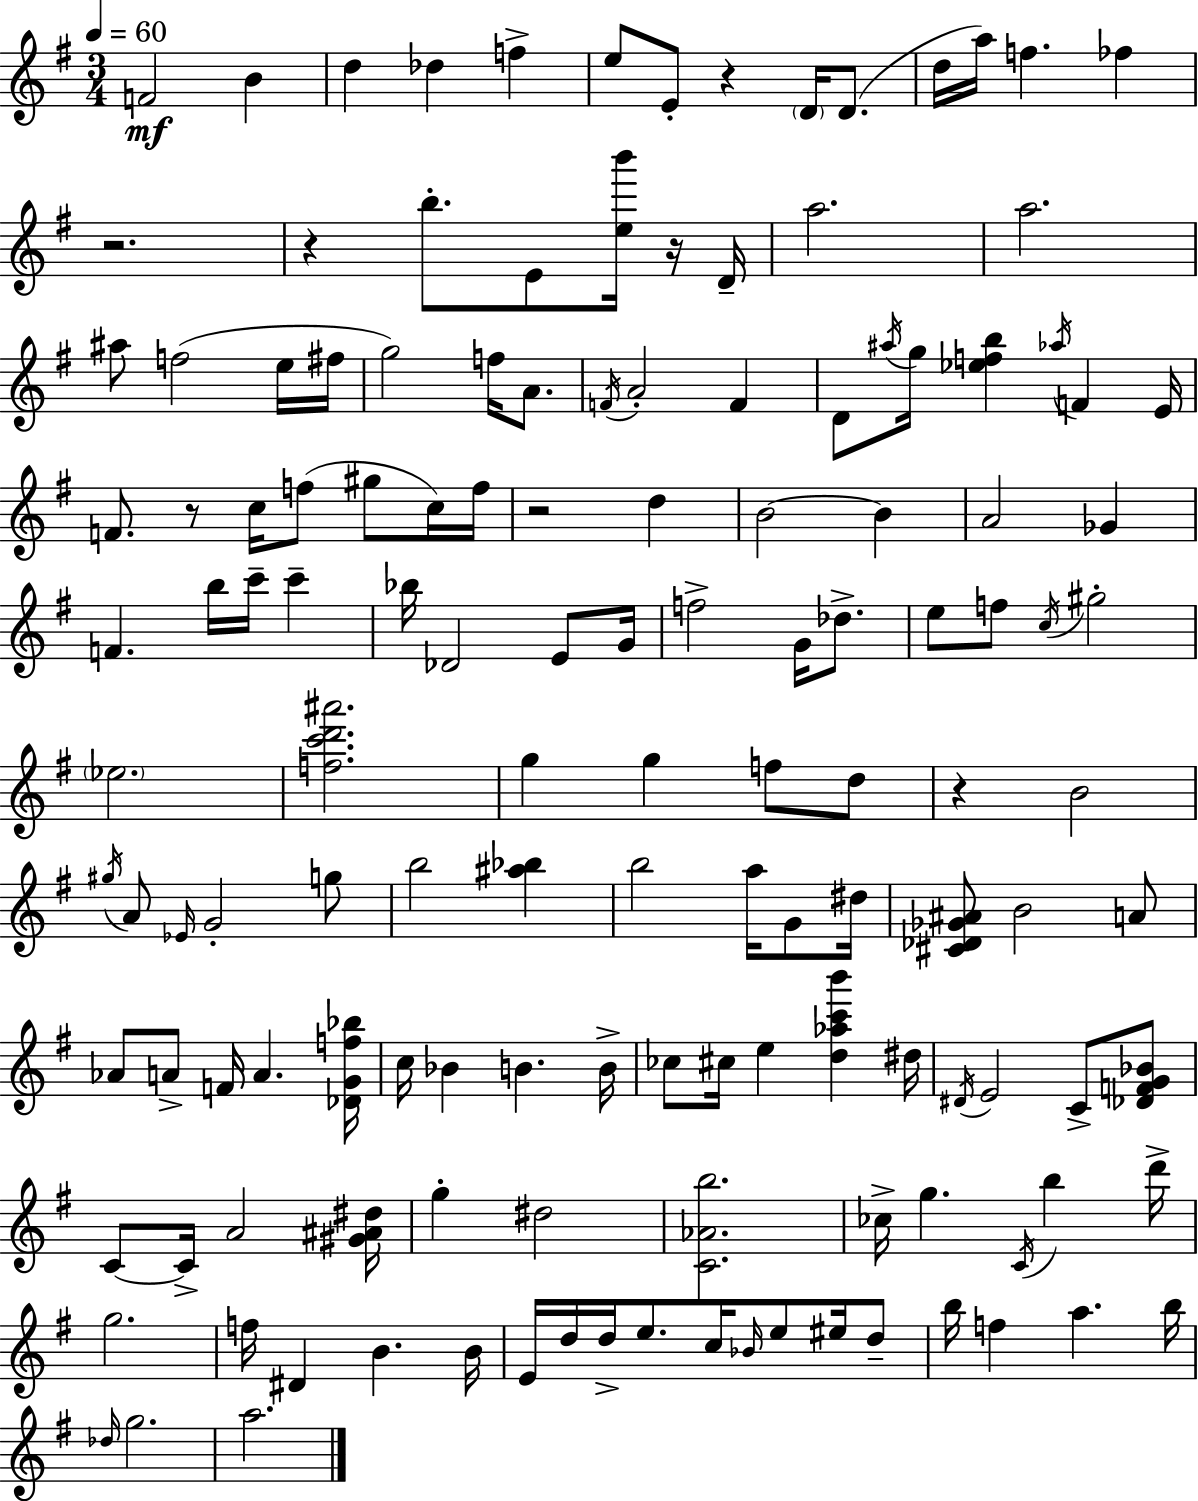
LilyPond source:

{
  \clef treble
  \numericTimeSignature
  \time 3/4
  \key e \minor
  \tempo 4 = 60
  f'2\mf b'4 | d''4 des''4 f''4-> | e''8 e'8-. r4 \parenthesize d'16 d'8.( | d''16 a''16) f''4. fes''4 | \break r2. | r4 b''8.-. e'8 <e'' b'''>16 r16 d'16-- | a''2. | a''2. | \break ais''8 f''2( e''16 fis''16 | g''2) f''16 a'8. | \acciaccatura { f'16 } a'2-. f'4 | d'8 \acciaccatura { ais''16 } g''16 <ees'' f'' b''>4 \acciaccatura { aes''16 } f'4 e'16 | \break f'8. r8 c''16 f''8( gis''8 c''16) f''16 | r2 d''4 | b'2~ b'4 | a'2 ges'4 | \break f'4. b''16 c'''16-- c'''4-- | bes''16 des'2 e'8 g'16 | f''2-> g'16 des''8.-> | e''8 f''8 \acciaccatura { c''16 } gis''2-. | \break \parenthesize ees''2. | <f'' c''' d''' ais'''>2. | g''4 g''4 f''8 d''8 | r4 b'2 | \break \acciaccatura { gis''16 } a'8 \grace { ees'16 } g'2-. g''8 | b''2 <ais'' bes''>4 | b''2 a''16 g'8 dis''16 | <cis' des' ges' ais'>8 b'2 a'8 | \break aes'8 a'8-> f'16 a'4. <des' g' f'' bes''>16 | c''16 bes'4 b'4. b'16-> | ces''8 cis''16 e''4 <d'' aes'' c''' b'''>4 dis''16 | \acciaccatura { dis'16 } e'2 c'8-> <des' f' g' bes'>8 | \break c'8~ c'16-> a'2 <gis' ais' dis''>16 | g''4-. dis''2 | <c' aes' b''>2. | ces''16-> g''4. \acciaccatura { c'16 } b''4 d'''16-> | \break g''2. | f''16 dis'4 b'4. b'16 | e'16 d''16 d''16-> e''8. c''16 \grace { bes'16 } e''8 eis''16 d''8-- | b''16 f''4 a''4. b''16 | \break \grace { des''16 } g''2. | a''2. | \bar "|."
}